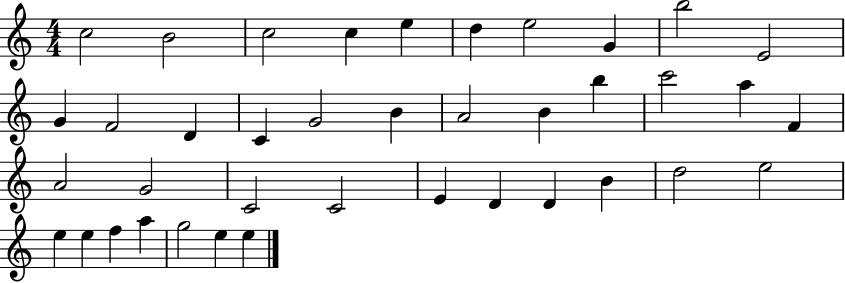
X:1
T:
M:4/4
L:1/8
K:C
c4 B4 | c4 c2 e2 | d2 e4 G2 | b4 E4 |
G2 F4 D2 | C2 G4 B2 | A4 B2 b2 | c'4 a2 F2 |
A4 G4 | C4 C4 | E2 D2 D2 B2 | d4 e4 |
e2 e2 f2 a2 | g4 e2 e2 |]